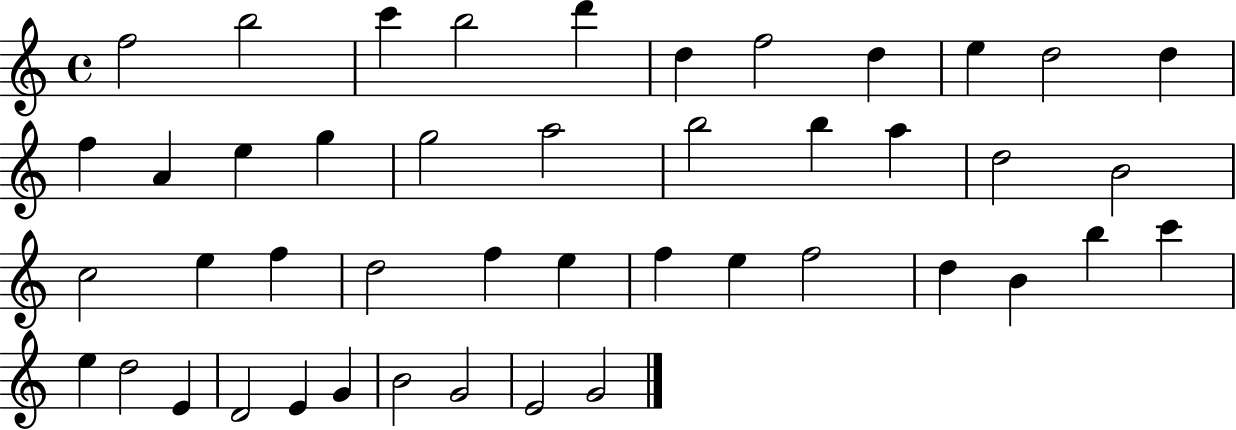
X:1
T:
M:C
L:1/8
K:C
f4 b4 | c'2 b4 d'2 | d2 f4 d2 | e2 d4 d2 |
f2 A2 e2 g2 | g4 a4 | b4 b2 a2 | d4 B4 |
c4 e2 f2 | d4 f2 e2 | f2 e2 f4 | d2 B2 b2 c'2 |
e2 d4 E2 | D4 E2 G2 | B4 G4 | E4 G4 |]